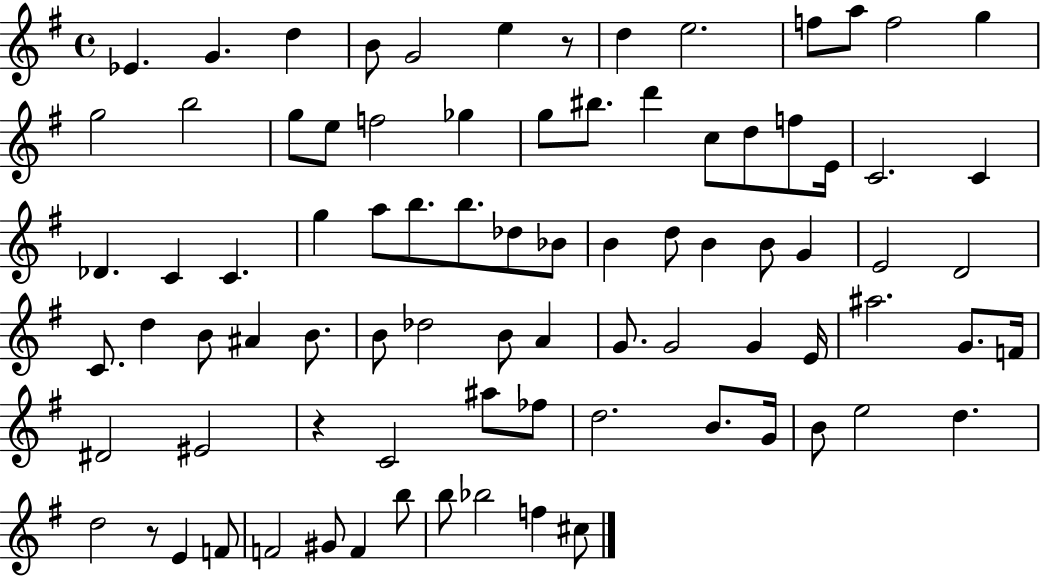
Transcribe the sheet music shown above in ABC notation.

X:1
T:
M:C
L:1/8
K:G
_E3 G3 d2 | B G4 e2 z | d2 e6 | =f a =f4 g2 |
g4 b4 | g e =f4 _g2 | g ^b3/2 d'2 c d =f E/2 | C6 C2 |
_D3 C2 C3 | g2 a b3/2 b3/2 _d _B | B2 d B2 B G2 | E4 D4 |
C3/2 d2 B ^A2 B3/2 | B _d4 B A2 | G3/2 G4 G2 E/2 | ^a6 G3/2 =F/2 |
^D4 ^E4 | z2 C4 ^a _f | d6 B3/2 G/2 | B e4 d3 |
d4 z E2 =F | =F4 ^G =F2 b | b _b4 =f2 ^c |]